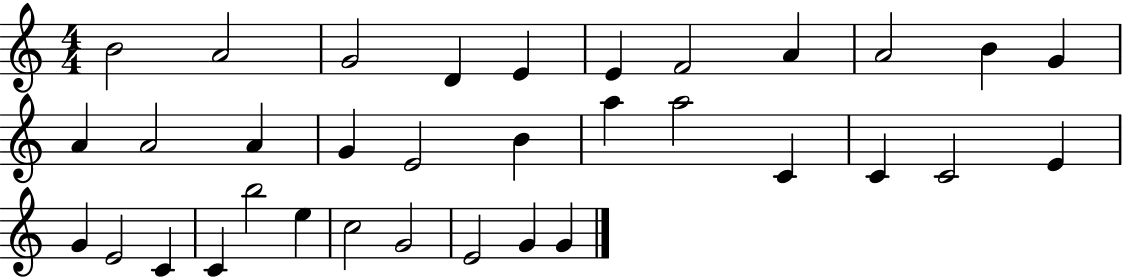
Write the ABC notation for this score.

X:1
T:
M:4/4
L:1/8
K:C
B4 A4 | G4 D2 E2 | E2 F4 A2 | A4 B2 G2 |
A2 A4 A2 | G2 E4 B2 | a2 a4 C2 | C2 C4 E2 |
G2 E4 C2 | C2 b4 e2 | c4 G4 | E4 G2 G2 |]